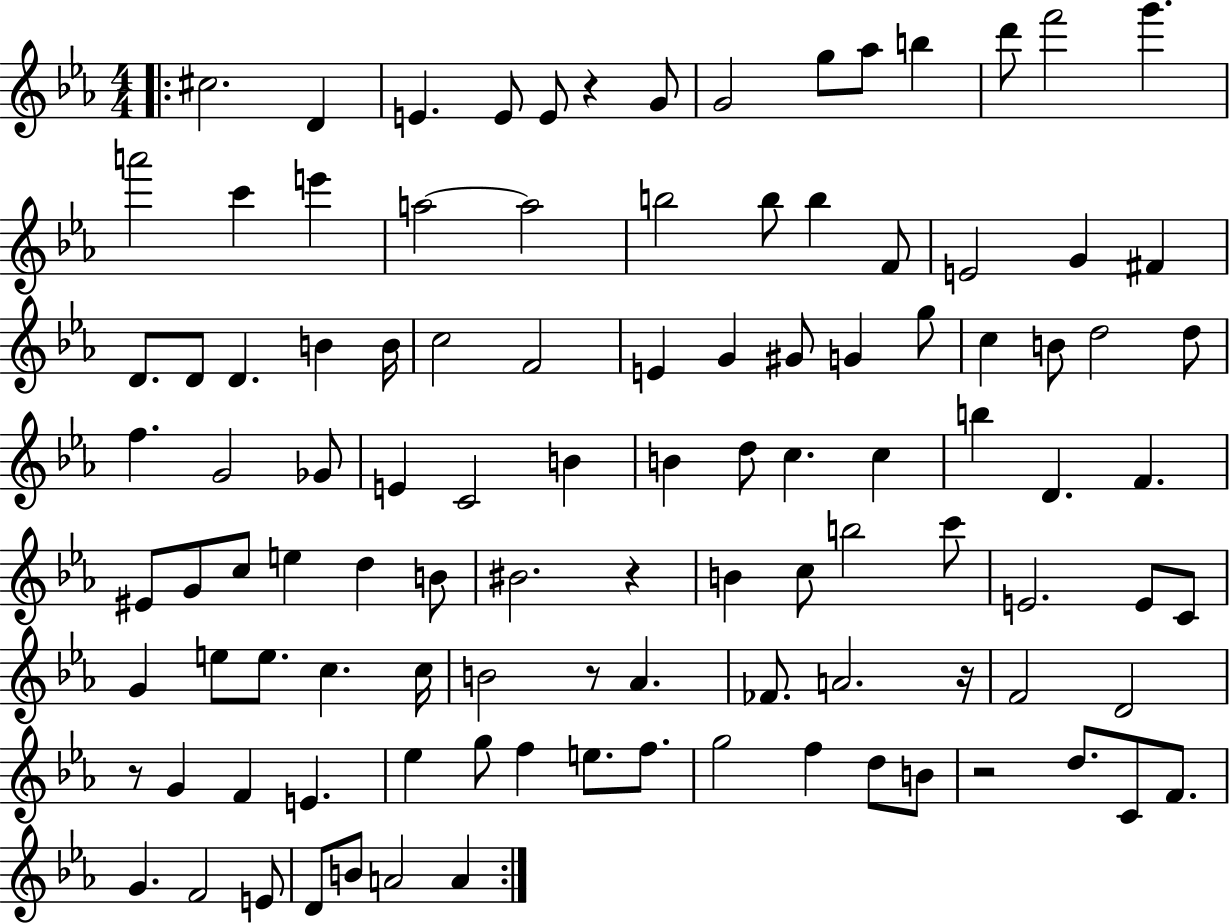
X:1
T:
M:4/4
L:1/8
K:Eb
|: ^c6 D2 | =E3 =E =E z2 G | G4 g a =b2 | d' f'4 g'3 |
=a'4 c'2 =e'2 | =a4- =a4 | =b4 =b =b2 F | =E4 G2 ^F2 |
D3/2 D D3 =B2 =B/2 | c4 F4 | =E2 G2 ^G =G2 =g | c2 =B d4 d |
f3 G4 _G | =E2 C4 =B2 | =B2 d c3 c2 | =b2 D3 F3 |
^E G c =e2 d2 =B | ^B6 z2 | =B2 c =b4 c' | =E6 =E C |
G2 =e =e3/2 c3 c/2 | =B4 z A3 | _F3/2 =A6 z/2 | F4 D4 |
z G2 F2 =E3 | e2 g f2 =e3/2 f3/2 | g4 f2 d =B | z4 d3/2 C F3/2 |
G3 F4 =E | D =B =A4 =A2 :|